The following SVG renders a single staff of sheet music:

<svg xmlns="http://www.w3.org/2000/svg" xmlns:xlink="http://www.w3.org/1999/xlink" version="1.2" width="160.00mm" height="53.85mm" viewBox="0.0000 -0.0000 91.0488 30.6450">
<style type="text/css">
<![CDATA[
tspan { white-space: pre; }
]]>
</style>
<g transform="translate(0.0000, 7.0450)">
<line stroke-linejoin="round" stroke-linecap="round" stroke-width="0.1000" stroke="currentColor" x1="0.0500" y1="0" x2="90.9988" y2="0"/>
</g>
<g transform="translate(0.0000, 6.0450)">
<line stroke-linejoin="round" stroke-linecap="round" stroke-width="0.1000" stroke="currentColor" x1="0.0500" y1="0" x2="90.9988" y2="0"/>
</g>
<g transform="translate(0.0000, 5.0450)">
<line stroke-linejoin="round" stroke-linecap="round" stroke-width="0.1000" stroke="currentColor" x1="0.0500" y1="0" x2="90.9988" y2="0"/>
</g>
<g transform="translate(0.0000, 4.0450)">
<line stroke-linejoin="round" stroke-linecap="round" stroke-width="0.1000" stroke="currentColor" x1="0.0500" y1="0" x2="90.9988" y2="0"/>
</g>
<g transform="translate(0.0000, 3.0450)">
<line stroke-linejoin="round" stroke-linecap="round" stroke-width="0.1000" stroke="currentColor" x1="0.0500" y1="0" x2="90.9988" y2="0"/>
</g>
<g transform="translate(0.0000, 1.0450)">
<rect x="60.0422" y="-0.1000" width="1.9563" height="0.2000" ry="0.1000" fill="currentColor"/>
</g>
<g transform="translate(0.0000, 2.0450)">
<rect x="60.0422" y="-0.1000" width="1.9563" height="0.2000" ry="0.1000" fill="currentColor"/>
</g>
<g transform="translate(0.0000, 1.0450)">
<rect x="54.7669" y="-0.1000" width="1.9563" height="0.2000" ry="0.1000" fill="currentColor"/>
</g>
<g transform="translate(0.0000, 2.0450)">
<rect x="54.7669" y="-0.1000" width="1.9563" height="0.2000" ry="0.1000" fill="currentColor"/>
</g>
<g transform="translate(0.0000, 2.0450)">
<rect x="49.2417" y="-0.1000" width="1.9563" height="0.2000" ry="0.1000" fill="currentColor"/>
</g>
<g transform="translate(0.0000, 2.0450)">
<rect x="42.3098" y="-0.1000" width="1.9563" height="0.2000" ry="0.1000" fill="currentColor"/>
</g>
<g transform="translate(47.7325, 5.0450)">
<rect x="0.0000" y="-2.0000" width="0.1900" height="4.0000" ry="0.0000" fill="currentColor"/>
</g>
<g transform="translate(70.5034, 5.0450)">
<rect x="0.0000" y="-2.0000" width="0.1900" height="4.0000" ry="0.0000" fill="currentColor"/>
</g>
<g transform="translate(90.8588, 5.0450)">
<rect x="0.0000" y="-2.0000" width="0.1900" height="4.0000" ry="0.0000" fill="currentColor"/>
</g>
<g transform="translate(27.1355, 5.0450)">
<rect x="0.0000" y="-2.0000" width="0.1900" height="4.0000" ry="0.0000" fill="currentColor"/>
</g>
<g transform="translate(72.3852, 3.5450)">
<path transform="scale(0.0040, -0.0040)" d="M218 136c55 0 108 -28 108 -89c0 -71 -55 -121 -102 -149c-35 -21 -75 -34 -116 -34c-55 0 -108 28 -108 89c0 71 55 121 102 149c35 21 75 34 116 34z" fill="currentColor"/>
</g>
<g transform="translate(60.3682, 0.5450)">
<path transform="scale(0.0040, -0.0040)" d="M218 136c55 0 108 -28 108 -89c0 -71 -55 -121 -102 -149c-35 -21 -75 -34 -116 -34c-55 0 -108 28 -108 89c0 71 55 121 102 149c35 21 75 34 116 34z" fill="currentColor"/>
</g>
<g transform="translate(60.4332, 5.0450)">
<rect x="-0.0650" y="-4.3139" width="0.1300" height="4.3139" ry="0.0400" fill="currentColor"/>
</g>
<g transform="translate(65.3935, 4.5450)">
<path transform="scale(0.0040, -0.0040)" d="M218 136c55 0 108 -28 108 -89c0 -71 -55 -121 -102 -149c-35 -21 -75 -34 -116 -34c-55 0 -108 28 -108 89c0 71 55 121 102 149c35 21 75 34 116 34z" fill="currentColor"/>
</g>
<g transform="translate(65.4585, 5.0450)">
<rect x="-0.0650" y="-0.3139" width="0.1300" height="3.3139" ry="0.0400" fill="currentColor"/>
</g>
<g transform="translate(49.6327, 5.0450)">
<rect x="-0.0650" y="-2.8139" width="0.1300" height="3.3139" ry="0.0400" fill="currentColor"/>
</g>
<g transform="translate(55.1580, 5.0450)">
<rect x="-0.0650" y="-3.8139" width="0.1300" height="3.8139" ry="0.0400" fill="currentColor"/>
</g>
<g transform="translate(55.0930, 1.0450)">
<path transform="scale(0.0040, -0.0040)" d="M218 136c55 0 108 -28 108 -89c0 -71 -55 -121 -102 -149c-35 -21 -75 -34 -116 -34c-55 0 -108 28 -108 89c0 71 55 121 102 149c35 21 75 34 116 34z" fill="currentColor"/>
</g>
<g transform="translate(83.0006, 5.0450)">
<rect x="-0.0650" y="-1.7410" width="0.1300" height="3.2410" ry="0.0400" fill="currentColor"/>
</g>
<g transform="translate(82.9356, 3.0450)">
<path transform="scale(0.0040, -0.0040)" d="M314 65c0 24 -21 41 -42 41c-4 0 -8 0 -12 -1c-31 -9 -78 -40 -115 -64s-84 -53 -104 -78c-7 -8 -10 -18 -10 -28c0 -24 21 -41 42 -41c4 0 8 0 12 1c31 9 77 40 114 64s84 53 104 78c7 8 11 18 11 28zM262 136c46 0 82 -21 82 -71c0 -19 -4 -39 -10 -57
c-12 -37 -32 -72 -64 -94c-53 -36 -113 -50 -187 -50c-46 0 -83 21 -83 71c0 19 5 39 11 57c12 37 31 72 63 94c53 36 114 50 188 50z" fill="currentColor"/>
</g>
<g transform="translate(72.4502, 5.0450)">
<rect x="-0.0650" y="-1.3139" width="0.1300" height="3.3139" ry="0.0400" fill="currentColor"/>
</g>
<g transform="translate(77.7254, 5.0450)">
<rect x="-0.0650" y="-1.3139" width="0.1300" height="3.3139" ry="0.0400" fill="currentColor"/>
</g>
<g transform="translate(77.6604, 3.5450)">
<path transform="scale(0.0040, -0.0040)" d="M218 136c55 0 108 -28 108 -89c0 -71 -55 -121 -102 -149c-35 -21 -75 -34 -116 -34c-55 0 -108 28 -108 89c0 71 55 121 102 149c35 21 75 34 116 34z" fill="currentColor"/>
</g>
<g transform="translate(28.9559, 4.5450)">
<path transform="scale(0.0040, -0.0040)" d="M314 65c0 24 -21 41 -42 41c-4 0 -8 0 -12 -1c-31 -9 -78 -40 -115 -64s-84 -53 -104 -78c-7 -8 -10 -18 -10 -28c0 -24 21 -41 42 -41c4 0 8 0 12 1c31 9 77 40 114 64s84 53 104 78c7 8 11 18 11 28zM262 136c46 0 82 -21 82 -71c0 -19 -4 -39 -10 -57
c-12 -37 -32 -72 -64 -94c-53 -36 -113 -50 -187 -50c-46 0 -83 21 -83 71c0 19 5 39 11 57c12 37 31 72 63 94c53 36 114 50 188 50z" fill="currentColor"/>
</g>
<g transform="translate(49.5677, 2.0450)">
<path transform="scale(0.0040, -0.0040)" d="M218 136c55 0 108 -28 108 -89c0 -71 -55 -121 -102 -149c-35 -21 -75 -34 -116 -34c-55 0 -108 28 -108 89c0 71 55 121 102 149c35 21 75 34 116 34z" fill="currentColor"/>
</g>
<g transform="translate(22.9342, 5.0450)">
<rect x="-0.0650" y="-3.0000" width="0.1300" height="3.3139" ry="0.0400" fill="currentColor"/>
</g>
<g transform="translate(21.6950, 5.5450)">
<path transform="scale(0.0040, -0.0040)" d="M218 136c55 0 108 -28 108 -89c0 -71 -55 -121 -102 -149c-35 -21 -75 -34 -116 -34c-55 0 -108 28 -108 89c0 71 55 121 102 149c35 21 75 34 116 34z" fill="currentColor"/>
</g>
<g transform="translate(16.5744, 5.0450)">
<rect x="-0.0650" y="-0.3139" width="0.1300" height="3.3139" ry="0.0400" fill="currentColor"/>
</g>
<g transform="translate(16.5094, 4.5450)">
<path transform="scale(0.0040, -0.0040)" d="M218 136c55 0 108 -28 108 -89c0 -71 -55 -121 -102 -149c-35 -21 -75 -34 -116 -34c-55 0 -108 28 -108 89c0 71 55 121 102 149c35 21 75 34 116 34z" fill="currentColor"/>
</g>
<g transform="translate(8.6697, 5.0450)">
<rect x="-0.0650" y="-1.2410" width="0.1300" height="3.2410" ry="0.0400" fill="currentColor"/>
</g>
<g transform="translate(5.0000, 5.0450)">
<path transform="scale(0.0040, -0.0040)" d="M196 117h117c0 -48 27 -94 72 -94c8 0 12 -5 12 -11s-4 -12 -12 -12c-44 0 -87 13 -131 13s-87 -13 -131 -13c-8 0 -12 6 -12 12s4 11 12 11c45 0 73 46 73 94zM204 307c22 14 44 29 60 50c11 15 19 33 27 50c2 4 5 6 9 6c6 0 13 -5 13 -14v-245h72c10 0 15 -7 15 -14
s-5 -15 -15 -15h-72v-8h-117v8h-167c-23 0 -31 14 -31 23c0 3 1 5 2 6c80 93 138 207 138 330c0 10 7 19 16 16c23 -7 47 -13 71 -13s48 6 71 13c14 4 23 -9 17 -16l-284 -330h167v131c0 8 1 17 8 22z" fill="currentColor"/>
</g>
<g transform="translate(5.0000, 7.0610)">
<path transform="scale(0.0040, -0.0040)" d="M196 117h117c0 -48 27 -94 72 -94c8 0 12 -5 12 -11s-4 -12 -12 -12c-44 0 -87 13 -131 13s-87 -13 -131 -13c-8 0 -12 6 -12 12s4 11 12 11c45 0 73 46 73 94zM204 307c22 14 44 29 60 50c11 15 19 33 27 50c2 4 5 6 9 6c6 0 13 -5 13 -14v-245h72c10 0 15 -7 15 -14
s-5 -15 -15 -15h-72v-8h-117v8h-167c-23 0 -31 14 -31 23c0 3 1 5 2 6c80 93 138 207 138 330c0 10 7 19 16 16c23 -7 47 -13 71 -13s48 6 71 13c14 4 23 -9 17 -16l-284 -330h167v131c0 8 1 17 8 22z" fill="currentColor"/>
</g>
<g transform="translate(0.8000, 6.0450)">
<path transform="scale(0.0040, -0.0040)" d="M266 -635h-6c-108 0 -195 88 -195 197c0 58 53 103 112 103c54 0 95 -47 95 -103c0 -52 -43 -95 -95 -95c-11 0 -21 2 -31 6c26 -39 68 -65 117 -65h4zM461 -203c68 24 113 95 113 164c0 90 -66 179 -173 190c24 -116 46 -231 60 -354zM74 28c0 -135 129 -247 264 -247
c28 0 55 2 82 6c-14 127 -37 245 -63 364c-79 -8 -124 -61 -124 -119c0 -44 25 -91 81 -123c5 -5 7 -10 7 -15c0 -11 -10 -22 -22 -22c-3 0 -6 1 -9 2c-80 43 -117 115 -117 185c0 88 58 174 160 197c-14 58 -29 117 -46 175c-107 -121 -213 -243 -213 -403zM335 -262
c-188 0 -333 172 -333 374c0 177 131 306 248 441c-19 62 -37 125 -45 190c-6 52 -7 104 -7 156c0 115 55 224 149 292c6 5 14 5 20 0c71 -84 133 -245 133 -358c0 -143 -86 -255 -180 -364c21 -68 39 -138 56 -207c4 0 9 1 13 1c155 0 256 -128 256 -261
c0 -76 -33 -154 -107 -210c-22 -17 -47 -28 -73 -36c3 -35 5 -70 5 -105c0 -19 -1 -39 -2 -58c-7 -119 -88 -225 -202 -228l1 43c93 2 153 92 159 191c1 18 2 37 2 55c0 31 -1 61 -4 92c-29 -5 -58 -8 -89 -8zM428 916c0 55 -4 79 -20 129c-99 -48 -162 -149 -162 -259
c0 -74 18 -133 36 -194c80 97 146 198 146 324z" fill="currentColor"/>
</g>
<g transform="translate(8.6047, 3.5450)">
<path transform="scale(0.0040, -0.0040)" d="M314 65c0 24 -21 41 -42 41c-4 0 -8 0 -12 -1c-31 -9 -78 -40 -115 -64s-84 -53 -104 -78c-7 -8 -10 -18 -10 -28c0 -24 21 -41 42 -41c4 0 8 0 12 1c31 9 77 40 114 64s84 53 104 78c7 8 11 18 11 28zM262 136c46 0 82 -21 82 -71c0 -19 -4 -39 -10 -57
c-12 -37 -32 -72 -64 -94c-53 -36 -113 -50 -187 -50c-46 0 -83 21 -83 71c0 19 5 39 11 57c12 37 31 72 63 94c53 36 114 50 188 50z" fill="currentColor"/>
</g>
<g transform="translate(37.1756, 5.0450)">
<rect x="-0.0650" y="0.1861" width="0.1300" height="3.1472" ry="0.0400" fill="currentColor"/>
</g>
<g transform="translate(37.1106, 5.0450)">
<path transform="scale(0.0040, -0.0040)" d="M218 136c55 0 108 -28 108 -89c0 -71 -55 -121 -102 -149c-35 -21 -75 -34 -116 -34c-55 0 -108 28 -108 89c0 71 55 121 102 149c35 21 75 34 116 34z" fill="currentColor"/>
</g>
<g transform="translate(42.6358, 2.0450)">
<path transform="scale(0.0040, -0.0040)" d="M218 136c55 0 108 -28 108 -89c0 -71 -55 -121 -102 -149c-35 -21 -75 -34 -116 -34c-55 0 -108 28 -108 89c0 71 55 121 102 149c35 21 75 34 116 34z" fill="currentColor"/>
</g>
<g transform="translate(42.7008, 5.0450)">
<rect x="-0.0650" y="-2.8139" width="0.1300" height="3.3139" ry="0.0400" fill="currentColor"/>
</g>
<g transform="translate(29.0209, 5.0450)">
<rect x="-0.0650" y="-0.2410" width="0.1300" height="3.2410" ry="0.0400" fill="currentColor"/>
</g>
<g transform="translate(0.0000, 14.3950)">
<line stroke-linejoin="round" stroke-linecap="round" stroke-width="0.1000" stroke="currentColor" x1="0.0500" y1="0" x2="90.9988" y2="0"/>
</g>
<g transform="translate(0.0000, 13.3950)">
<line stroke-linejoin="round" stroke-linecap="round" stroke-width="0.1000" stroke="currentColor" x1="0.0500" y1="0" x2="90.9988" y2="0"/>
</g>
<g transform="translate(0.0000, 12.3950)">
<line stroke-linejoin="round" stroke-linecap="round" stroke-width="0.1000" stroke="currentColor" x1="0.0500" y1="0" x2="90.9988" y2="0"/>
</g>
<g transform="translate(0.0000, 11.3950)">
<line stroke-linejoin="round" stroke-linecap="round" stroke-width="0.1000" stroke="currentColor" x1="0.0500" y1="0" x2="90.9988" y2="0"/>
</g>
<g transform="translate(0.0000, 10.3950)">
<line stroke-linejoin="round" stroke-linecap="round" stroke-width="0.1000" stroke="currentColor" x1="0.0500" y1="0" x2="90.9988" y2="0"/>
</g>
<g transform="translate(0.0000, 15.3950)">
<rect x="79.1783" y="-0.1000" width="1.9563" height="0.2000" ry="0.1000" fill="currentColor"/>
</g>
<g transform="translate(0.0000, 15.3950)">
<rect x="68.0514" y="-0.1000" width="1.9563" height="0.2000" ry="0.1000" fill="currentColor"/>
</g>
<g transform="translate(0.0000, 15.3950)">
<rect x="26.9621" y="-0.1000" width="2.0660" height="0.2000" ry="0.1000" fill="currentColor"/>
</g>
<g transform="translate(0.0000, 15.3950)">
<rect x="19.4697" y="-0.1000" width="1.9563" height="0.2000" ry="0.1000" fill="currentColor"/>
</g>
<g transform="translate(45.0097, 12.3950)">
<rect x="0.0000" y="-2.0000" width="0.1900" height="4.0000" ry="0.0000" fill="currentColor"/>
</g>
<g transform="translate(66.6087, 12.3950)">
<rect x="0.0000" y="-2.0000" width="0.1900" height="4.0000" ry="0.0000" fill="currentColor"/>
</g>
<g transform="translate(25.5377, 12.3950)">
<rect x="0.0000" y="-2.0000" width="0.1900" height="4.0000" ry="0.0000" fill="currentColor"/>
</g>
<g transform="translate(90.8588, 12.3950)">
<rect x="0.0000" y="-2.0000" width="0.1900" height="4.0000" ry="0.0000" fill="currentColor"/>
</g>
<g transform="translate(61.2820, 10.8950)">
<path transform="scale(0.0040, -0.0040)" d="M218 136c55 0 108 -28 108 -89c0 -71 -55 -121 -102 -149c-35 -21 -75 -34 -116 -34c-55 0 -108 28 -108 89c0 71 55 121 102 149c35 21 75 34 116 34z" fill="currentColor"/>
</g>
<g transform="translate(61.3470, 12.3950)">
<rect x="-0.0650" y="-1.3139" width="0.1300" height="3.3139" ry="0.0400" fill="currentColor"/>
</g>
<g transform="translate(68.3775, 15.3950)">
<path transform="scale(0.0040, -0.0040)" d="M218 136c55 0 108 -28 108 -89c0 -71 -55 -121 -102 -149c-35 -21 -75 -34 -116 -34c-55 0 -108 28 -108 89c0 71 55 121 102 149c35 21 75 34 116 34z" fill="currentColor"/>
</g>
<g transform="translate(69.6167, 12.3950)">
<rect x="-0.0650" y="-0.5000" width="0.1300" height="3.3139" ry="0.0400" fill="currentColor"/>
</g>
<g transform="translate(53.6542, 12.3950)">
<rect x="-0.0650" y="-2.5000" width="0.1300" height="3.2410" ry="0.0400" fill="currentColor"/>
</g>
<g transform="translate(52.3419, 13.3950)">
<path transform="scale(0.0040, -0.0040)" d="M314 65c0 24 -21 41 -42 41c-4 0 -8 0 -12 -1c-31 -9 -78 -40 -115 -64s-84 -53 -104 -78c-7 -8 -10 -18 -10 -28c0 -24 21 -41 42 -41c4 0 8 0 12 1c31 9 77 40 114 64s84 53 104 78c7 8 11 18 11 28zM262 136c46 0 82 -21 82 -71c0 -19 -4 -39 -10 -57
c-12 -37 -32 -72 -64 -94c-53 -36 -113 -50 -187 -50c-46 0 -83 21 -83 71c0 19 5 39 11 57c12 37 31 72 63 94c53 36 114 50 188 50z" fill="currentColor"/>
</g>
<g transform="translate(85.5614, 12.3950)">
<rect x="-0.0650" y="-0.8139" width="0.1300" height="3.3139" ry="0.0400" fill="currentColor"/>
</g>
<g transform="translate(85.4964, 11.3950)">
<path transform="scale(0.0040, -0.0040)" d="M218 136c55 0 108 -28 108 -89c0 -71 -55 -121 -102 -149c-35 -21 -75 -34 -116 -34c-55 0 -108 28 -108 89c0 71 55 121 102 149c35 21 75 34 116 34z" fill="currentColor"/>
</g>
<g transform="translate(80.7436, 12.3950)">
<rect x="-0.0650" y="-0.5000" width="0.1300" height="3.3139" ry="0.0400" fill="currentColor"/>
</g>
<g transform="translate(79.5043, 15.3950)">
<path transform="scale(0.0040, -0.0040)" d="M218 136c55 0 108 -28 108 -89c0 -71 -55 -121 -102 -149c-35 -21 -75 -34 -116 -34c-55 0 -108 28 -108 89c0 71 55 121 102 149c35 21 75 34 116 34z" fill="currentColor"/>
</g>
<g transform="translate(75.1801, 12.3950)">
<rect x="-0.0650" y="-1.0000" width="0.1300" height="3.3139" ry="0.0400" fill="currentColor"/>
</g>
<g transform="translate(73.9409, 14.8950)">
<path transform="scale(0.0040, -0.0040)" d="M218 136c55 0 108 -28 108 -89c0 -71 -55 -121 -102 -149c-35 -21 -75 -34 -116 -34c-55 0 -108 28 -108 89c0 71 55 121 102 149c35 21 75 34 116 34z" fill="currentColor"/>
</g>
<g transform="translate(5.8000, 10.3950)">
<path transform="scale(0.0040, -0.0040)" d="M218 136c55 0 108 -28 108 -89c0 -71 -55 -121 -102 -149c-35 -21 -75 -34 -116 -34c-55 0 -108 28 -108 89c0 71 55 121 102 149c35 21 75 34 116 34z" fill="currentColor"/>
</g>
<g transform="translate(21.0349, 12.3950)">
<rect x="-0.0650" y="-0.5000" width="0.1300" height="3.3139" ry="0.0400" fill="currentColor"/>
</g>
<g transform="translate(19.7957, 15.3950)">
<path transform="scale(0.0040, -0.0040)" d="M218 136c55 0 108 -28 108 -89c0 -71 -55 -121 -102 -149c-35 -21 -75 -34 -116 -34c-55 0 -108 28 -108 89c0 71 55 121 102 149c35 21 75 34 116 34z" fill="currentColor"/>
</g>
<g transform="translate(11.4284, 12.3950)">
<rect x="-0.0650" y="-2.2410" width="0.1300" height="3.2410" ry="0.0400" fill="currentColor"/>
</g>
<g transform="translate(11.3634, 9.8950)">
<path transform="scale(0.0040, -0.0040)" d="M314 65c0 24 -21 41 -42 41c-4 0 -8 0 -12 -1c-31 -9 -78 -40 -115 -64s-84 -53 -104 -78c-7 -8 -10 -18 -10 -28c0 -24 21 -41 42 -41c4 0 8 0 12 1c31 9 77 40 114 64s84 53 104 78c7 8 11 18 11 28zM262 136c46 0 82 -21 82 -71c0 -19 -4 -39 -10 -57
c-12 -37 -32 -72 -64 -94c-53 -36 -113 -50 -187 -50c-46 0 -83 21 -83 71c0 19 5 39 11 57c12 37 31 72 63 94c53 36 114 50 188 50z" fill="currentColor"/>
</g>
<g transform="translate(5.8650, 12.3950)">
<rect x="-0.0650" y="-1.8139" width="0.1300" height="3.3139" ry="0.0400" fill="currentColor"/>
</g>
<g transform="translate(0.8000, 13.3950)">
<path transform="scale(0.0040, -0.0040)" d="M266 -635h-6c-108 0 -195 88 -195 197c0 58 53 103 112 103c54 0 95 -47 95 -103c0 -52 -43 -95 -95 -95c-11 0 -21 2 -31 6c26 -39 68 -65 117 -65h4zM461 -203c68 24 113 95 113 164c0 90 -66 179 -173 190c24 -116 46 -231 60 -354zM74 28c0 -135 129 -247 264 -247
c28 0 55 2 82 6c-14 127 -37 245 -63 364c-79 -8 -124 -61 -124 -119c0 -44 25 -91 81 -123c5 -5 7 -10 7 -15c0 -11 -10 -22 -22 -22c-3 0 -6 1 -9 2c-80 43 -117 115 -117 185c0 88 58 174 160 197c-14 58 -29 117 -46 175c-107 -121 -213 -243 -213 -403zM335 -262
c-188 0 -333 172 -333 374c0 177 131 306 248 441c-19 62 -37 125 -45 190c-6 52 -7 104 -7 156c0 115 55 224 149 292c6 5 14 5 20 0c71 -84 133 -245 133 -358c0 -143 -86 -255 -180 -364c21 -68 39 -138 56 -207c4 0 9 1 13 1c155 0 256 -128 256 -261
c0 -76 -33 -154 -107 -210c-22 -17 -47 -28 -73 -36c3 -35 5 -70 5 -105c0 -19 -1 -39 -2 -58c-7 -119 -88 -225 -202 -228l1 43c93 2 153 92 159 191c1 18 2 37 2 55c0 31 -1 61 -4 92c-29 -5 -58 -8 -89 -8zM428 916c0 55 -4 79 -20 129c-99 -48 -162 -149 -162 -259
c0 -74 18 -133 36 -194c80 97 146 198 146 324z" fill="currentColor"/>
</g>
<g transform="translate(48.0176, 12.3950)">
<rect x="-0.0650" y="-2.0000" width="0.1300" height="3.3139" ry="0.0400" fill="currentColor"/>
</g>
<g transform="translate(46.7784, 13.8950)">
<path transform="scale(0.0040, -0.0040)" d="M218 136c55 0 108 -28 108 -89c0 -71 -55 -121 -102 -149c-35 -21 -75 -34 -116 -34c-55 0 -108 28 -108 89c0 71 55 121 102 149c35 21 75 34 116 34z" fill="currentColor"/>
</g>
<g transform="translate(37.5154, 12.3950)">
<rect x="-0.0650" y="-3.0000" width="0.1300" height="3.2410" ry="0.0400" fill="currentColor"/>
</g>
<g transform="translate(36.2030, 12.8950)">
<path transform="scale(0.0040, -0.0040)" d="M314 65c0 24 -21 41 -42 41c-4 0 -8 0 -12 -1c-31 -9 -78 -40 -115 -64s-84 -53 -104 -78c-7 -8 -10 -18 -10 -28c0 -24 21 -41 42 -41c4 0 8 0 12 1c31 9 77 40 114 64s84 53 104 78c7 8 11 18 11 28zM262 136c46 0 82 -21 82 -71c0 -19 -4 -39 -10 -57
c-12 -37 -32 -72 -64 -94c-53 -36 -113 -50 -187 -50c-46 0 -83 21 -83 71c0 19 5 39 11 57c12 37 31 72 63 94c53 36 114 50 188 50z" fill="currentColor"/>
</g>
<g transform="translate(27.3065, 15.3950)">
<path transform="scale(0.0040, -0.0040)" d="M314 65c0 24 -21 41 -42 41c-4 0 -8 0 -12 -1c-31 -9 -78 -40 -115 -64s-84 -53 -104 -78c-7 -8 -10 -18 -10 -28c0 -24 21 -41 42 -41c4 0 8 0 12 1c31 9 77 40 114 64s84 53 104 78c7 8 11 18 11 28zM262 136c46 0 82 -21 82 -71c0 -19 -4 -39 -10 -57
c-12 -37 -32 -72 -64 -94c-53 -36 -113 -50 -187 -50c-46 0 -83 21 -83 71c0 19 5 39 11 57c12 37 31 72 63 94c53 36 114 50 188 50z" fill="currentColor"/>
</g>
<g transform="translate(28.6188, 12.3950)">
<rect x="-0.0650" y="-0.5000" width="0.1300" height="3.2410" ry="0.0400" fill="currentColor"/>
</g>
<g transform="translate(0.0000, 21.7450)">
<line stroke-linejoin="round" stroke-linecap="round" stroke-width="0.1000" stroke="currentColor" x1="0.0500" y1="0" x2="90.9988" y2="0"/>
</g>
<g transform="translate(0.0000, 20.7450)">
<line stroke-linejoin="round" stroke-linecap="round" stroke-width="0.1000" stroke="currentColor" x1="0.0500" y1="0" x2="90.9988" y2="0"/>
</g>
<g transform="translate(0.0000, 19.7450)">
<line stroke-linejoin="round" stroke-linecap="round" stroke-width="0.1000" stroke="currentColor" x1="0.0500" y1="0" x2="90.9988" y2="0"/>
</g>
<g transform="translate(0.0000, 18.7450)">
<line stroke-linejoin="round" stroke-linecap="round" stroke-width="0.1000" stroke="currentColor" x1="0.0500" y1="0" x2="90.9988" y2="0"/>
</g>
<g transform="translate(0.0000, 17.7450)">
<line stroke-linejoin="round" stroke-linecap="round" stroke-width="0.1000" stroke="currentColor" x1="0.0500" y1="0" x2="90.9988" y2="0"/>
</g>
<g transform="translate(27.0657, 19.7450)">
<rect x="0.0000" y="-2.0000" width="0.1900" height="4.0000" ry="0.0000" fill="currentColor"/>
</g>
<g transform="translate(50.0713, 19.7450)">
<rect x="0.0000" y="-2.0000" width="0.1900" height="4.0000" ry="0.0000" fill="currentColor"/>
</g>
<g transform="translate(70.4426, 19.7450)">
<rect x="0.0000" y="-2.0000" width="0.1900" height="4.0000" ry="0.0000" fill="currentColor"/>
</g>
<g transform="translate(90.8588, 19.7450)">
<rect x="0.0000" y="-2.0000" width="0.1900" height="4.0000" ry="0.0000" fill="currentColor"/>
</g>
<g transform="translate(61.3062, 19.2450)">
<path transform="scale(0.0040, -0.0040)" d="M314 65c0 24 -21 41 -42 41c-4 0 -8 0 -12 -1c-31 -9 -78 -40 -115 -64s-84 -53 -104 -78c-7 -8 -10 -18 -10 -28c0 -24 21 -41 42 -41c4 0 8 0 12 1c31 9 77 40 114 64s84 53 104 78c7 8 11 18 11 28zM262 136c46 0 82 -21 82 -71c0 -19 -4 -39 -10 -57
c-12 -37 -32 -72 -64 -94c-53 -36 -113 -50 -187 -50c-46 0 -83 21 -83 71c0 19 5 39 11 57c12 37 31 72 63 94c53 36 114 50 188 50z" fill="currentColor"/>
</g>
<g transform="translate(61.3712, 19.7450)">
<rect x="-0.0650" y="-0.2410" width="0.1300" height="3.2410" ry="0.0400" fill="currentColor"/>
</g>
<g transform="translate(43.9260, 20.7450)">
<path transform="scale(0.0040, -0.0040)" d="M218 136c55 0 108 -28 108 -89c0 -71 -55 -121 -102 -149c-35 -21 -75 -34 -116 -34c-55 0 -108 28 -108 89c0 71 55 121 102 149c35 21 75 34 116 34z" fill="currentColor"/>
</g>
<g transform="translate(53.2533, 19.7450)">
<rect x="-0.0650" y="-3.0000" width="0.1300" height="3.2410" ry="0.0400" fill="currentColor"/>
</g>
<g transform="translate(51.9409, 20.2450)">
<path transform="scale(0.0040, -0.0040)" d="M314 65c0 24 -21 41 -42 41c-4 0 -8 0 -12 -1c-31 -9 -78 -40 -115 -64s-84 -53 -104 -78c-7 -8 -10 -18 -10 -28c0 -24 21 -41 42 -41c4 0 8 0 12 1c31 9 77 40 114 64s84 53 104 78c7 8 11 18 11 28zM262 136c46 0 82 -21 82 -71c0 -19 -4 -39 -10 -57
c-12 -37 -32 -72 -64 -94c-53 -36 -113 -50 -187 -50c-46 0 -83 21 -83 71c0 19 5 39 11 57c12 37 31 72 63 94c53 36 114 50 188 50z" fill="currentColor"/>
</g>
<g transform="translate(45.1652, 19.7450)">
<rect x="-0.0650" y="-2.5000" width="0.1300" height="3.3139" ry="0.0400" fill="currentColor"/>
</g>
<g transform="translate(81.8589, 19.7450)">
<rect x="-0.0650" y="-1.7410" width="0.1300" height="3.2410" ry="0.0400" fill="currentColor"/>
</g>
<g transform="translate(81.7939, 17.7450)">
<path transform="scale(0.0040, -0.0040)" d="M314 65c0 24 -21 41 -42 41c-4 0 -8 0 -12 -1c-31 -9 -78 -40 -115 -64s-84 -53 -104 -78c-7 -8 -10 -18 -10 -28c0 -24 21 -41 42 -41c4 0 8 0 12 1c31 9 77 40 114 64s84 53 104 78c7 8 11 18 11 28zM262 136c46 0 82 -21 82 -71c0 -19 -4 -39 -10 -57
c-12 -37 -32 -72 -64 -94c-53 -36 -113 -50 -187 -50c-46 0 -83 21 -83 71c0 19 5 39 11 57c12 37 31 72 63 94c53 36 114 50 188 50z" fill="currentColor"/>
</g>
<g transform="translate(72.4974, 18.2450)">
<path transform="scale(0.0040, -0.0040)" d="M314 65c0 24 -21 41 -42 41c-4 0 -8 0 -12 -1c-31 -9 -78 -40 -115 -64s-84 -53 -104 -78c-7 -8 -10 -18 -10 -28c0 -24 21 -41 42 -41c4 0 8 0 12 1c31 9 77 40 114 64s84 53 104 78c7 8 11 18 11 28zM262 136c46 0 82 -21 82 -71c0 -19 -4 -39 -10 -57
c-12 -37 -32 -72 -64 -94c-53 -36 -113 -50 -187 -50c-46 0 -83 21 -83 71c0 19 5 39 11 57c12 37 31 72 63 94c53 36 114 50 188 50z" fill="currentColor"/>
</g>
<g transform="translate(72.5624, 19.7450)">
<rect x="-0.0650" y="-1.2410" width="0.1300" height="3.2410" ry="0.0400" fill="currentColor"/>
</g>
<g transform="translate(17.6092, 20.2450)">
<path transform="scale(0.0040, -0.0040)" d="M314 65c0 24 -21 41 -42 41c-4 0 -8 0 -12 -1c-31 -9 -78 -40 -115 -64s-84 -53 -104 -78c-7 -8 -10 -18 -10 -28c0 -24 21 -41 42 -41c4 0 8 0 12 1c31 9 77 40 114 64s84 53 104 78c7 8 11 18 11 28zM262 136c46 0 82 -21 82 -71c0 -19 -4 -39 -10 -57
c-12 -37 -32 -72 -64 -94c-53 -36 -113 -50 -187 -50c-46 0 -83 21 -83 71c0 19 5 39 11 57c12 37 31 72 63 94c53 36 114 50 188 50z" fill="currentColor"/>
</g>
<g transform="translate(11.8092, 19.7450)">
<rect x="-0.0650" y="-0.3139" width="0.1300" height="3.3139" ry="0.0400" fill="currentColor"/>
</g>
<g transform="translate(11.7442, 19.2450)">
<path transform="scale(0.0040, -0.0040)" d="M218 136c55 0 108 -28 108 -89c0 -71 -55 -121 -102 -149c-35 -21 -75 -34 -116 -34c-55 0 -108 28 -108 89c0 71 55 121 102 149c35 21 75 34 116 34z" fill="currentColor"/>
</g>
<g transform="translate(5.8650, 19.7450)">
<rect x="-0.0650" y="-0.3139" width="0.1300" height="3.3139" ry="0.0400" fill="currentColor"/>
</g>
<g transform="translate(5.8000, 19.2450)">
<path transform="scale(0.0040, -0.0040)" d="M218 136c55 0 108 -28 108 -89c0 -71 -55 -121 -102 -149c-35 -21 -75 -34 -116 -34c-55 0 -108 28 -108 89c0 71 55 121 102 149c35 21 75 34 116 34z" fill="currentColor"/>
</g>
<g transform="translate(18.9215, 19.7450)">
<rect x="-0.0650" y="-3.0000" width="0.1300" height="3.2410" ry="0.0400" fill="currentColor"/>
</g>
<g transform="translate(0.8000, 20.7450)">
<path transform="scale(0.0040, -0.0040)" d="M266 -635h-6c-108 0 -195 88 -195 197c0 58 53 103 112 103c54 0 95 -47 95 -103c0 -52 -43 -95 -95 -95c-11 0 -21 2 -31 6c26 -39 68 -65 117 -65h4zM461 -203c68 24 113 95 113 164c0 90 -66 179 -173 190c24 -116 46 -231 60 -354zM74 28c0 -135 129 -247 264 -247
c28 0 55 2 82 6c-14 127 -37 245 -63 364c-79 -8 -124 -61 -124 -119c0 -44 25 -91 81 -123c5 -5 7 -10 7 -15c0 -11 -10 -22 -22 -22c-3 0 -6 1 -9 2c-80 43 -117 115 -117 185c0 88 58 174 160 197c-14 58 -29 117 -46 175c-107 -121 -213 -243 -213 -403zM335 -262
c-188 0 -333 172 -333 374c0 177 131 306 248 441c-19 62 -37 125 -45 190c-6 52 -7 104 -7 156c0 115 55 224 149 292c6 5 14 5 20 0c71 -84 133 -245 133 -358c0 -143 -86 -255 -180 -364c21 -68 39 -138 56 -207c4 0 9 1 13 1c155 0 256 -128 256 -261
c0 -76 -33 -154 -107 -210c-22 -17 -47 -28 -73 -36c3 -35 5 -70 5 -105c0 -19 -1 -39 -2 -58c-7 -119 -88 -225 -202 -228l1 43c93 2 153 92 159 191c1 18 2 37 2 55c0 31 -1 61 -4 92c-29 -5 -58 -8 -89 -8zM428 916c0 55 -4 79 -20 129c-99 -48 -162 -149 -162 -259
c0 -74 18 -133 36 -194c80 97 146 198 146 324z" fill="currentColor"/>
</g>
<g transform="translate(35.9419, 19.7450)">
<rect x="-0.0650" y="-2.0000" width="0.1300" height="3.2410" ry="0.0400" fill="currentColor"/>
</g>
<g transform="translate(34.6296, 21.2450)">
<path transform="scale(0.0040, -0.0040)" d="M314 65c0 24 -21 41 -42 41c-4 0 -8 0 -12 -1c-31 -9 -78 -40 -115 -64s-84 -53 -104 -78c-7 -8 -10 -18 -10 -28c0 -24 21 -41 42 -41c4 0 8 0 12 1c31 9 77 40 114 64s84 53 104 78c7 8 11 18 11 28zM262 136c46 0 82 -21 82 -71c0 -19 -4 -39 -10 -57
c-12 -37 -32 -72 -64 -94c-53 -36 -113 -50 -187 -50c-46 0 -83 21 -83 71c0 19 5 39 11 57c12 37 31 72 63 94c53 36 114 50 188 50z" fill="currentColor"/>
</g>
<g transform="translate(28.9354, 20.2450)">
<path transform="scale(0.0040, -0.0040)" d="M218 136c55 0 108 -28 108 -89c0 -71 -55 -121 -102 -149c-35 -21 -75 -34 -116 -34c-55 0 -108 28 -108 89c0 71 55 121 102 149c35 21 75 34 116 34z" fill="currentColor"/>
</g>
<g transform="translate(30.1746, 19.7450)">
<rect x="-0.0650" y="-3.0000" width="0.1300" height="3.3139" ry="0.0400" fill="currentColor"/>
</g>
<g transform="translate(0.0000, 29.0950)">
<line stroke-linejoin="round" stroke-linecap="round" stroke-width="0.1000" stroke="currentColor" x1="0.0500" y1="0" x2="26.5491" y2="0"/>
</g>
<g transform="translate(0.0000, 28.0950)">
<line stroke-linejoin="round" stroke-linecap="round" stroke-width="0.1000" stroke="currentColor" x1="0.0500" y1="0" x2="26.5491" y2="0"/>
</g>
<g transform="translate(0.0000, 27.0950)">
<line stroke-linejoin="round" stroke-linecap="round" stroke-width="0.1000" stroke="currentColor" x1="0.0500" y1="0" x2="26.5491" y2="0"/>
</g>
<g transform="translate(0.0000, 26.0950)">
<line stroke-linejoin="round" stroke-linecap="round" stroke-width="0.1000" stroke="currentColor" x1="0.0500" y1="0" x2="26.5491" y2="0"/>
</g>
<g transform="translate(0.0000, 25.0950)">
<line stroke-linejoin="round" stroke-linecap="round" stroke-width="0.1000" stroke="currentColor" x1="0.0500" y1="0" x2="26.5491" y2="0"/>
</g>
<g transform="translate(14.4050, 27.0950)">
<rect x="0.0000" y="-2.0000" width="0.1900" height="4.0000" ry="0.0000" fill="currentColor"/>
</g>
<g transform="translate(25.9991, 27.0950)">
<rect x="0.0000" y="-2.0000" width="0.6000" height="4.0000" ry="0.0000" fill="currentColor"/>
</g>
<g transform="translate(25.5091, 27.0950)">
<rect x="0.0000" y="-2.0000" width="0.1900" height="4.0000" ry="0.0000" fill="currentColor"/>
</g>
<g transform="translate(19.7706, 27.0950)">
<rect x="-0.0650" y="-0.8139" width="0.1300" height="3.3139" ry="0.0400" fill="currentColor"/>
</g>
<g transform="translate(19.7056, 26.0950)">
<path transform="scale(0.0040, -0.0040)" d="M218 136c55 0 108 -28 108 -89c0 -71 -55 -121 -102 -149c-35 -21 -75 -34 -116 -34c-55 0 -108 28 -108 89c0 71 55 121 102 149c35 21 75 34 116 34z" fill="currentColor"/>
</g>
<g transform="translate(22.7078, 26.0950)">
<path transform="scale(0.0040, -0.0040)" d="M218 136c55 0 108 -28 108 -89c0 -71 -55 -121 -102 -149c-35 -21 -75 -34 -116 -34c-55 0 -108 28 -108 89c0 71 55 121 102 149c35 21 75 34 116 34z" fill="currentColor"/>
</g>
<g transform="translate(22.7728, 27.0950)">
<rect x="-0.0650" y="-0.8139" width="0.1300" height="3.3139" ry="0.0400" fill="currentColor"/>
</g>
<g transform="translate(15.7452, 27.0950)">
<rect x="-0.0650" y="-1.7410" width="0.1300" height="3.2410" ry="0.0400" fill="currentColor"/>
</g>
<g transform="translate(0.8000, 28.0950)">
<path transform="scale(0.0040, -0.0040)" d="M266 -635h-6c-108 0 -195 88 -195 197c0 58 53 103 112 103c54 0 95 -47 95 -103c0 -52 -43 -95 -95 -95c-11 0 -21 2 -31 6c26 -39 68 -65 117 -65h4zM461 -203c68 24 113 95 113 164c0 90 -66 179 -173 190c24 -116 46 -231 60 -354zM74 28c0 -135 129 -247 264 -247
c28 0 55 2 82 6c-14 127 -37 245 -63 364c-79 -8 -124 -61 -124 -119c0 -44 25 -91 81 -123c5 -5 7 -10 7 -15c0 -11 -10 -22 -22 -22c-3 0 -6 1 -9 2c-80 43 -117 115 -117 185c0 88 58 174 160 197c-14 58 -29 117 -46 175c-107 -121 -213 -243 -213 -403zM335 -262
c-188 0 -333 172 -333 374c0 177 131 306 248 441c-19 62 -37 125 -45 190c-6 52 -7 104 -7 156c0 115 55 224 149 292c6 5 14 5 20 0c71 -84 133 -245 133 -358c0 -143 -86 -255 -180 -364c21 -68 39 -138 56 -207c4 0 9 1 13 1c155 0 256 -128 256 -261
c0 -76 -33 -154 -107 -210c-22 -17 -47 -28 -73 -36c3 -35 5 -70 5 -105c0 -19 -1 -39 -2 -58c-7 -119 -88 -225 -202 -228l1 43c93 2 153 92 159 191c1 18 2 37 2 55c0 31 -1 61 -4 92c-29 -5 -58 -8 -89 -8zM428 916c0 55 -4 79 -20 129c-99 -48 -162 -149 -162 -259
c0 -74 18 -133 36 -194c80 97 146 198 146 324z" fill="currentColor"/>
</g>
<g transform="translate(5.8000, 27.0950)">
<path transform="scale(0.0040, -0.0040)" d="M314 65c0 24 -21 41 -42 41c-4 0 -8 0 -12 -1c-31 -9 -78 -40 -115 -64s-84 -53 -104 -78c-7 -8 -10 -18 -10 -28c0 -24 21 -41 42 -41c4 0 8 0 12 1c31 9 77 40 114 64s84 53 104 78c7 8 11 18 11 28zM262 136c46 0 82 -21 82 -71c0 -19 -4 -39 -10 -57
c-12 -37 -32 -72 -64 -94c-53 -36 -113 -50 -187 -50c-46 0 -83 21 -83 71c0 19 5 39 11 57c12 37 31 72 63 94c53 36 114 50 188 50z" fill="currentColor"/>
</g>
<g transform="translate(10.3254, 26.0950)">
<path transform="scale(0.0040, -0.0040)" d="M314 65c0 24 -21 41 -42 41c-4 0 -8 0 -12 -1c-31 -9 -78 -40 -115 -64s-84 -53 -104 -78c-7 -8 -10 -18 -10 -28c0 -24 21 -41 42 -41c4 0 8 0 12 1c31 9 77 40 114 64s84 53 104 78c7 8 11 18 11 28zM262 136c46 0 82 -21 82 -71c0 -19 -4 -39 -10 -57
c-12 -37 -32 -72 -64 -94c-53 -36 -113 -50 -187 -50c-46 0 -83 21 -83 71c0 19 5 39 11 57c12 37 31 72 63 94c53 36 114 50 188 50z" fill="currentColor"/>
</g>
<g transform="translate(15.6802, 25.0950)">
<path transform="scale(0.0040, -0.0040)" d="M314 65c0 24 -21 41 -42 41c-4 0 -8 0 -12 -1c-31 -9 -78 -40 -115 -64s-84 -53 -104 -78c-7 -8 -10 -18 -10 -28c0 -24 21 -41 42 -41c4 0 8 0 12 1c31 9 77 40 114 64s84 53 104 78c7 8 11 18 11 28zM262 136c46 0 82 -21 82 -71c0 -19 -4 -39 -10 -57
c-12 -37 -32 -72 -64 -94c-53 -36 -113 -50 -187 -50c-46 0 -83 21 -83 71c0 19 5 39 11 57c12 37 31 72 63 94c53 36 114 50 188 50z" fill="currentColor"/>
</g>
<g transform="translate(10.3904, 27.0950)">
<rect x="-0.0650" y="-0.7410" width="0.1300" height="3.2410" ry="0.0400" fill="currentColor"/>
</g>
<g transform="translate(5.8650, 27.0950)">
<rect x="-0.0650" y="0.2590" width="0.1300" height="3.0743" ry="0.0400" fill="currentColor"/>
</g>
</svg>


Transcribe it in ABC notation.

X:1
T:
M:4/4
L:1/8
K:C
e4 c2 A2 | c4 B2 a2 | a2 c'2 d'2 c2 | e2 e2 f4 |
f2 g4 C2 | C4 A4 | F2 G4 e2 | C2 D2 C2 d2 |
c2 c2 A4 | A2 F4 G2 | A4 c4 | e4 f4 |
B4 d4 | f4 d2 d2 |]